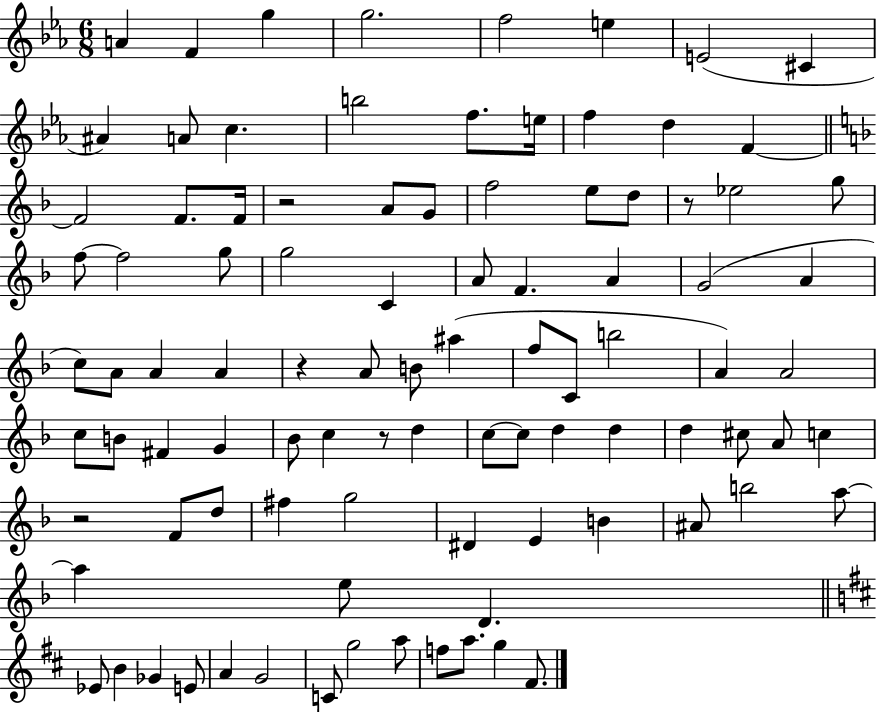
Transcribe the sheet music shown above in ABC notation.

X:1
T:
M:6/8
L:1/8
K:Eb
=A2 F2 g2 | g6 | f4 =e2 | (=E4 ^C2 |
^A2) =A c3 | =b4 f3/2 =e/2 | f2 d2 F2- ||
K:F
F4 F3/2 F/2 | z4 A G | f4 e d | z _e4 g |
f- f4 g | g4 C2 | A F3 A2 | (G4 A2 |
c) A A2 A2 | z2 A =B (^a2 | f C =b4 | A2) A4 |
c =B ^F2 G2 | B c2 z d2 | c- c d2 d2 | d2 ^c A =c2 |
z4 F d | ^f2 g4 | ^D2 E2 =B2 | ^A =b4 =a- |
a2 e D3 ||
K:Bm
_E B2 _G2 =E | A2 G4 | =C g4 a | =f a3/2 g2 ^F3/2 |]